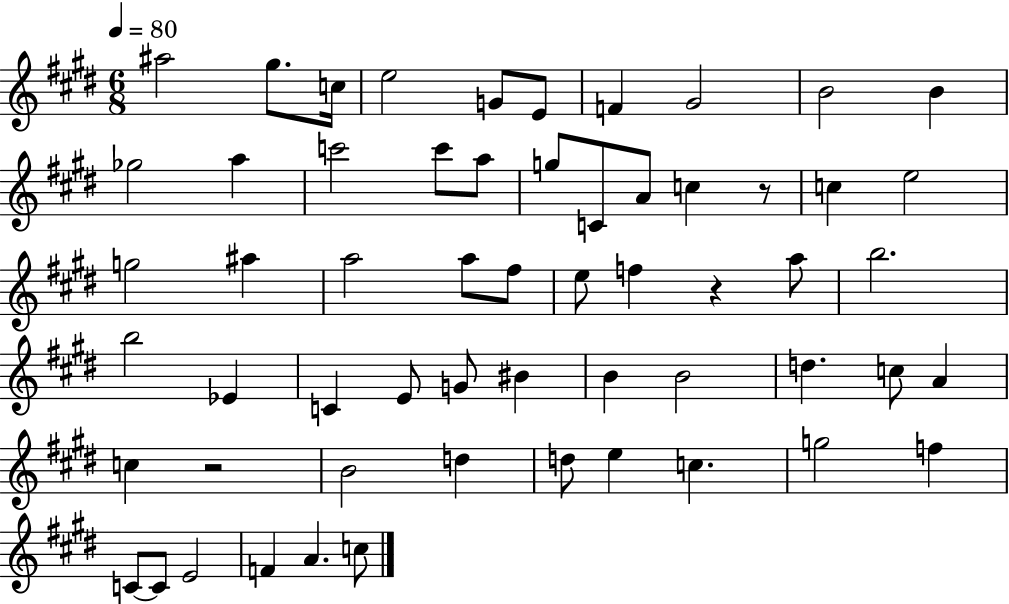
{
  \clef treble
  \numericTimeSignature
  \time 6/8
  \key e \major
  \tempo 4 = 80
  ais''2 gis''8. c''16 | e''2 g'8 e'8 | f'4 gis'2 | b'2 b'4 | \break ges''2 a''4 | c'''2 c'''8 a''8 | g''8 c'8 a'8 c''4 r8 | c''4 e''2 | \break g''2 ais''4 | a''2 a''8 fis''8 | e''8 f''4 r4 a''8 | b''2. | \break b''2 ees'4 | c'4 e'8 g'8 bis'4 | b'4 b'2 | d''4. c''8 a'4 | \break c''4 r2 | b'2 d''4 | d''8 e''4 c''4. | g''2 f''4 | \break c'8~ c'8 e'2 | f'4 a'4. c''8 | \bar "|."
}